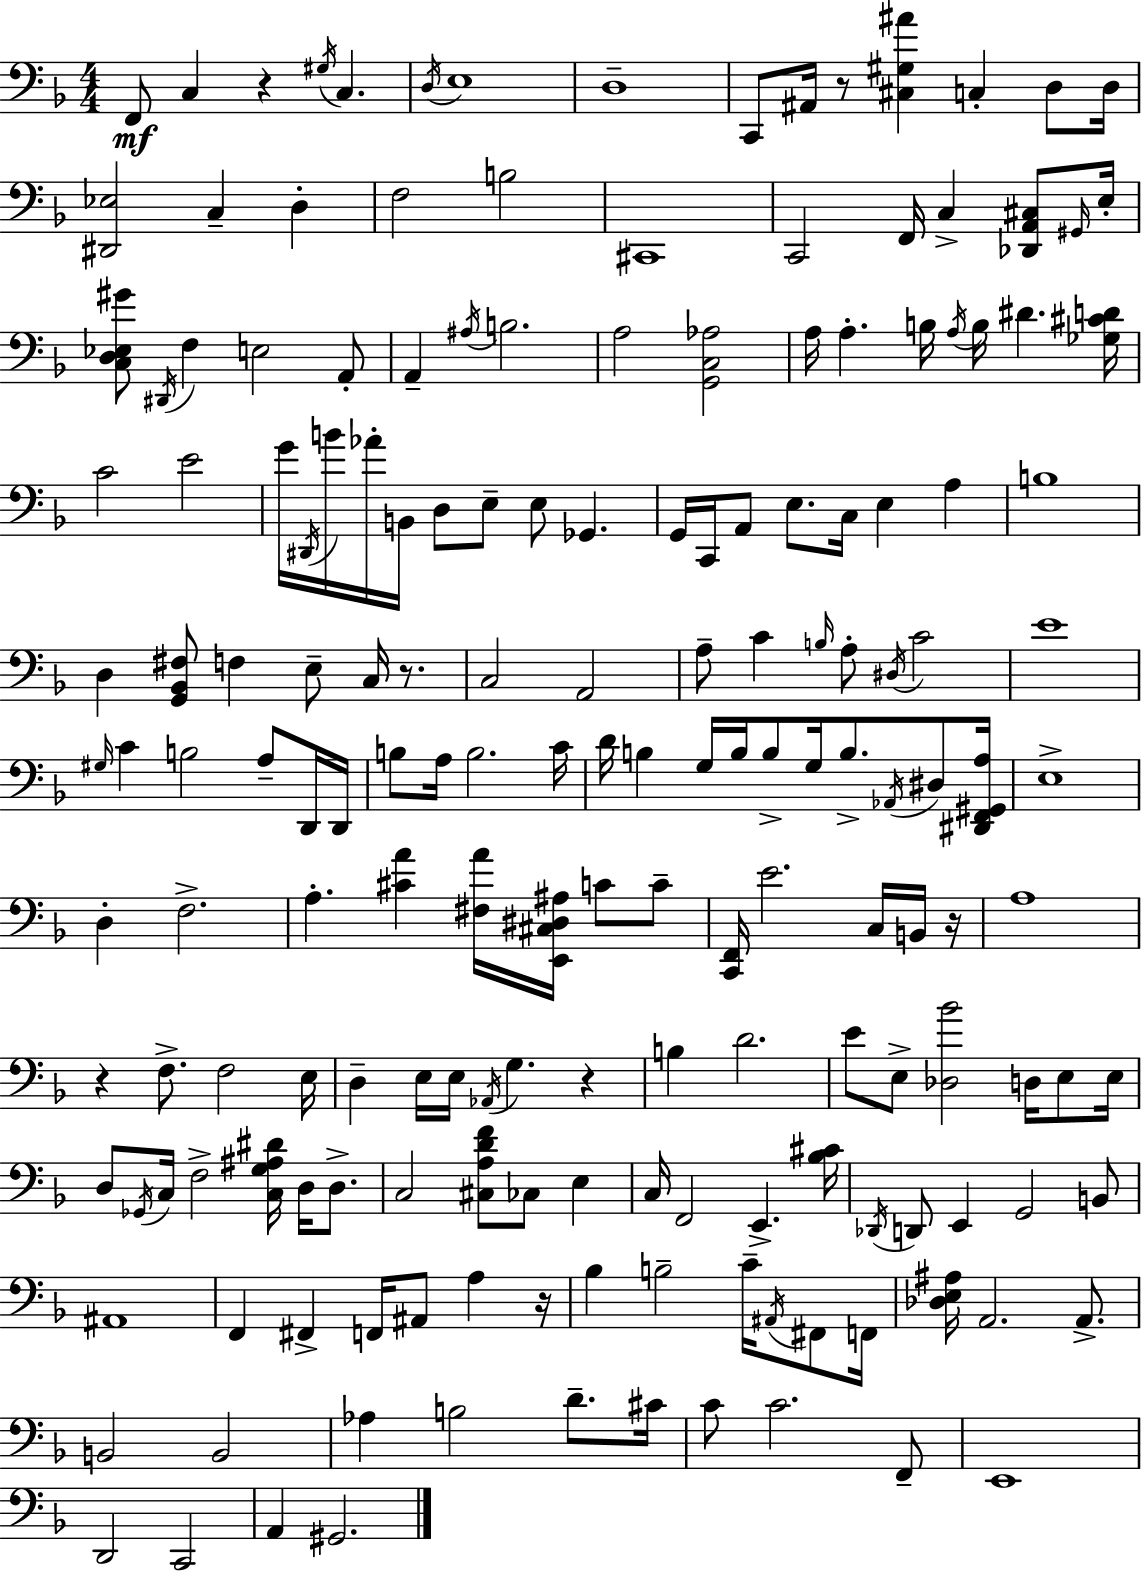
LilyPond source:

{
  \clef bass
  \numericTimeSignature
  \time 4/4
  \key f \major
  f,8\mf c4 r4 \acciaccatura { gis16 } c4. | \acciaccatura { d16 } e1 | d1-- | c,8 ais,16 r8 <cis gis ais'>4 c4-. d8 d16 | \break <dis, ees>2 c4-- d4-. | f2 b2 | cis,1 | c,2 f,16 c4-> <des, a, cis>8 \grace { gis,16 } e16-. | \break <c d ees gis'>8 \acciaccatura { dis,16 } f4 e2 a,8-. | a,4-- \acciaccatura { ais16 } b2. | a2 <g, c aes>2 | a16 a4.-. b16 \acciaccatura { a16 } b16 dis'4. <ges cis' d'>16 | \break c'2 e'2 | g'16 \acciaccatura { dis,16 } b'16 aes'16-. b,16 d8 e8-- e8 ges,4. | g,16 c,16 a,8 e8. c16 e4 a4 | b1 | \break d4 <g, bes, fis>8 f4 e8-- c16 r8. | c2 a,2 | a8-- c'4 \grace { b16 } a8-. \acciaccatura { dis16 } c'2 | e'1 | \break \grace { gis16 } c'4 b2 a8-- d,16 d,16 | b8 a16 b2. c'16 | d'16 b4 g16 b16 b8-> g16 b8.-> \acciaccatura { aes,16 } dis8 <dis, f, gis, a>16 | e1-> | \break d4-. f2.-> | a4.-. <cis' a'>4 <fis a'>16 <e, cis dis ais>16 c'8 c'8-- | <c, f,>16 e'2. c16 b,16 r16 | a1 | \break r4 f8.-> f2 e16 | d4-- e16 e16 \acciaccatura { aes,16 } g4. r4 | b4 d'2. | e'8 e8-> <des bes'>2 d16 e8 e16 | \break d8 \acciaccatura { ges,16 } c16 f2-> <c g ais dis'>16 d16 d8.-> | c2 <cis a d' f'>8 ces8 e4 | c16 f,2 e,4.-> <bes cis'>16 | \acciaccatura { des,16 } d,8 e,4 g,2 b,8 | \break ais,1 | f,4 fis,4-> f,16 ais,8 a4 r16 | bes4 b2-- c'16-- \acciaccatura { ais,16 } fis,8 f,16 | <des e ais>16 a,2. a,8.-> | \break b,2 b,2 | aes4 b2 d'8.-- cis'16 | c'8 c'2. f,8-- | e,1 | \break d,2 c,2 | a,4 gis,2. | \bar "|."
}